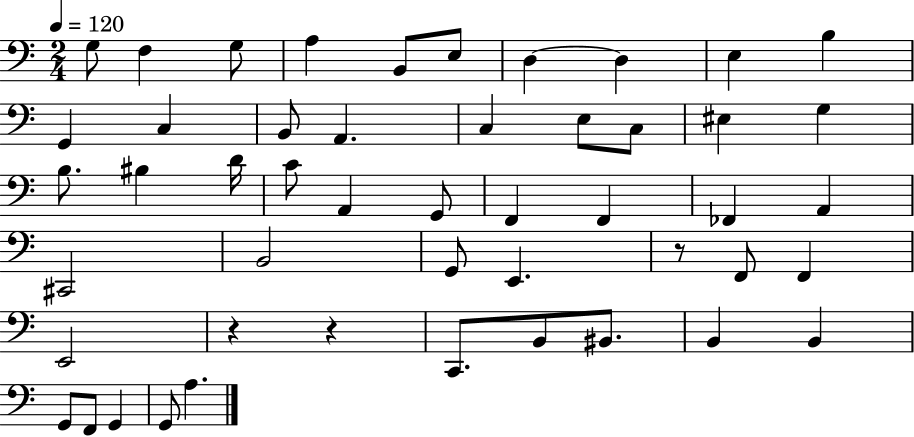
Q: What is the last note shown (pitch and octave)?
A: A3